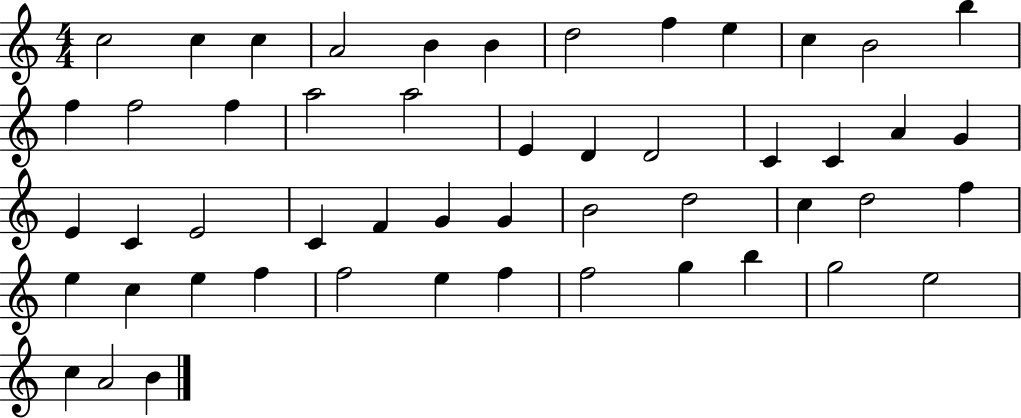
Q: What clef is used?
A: treble